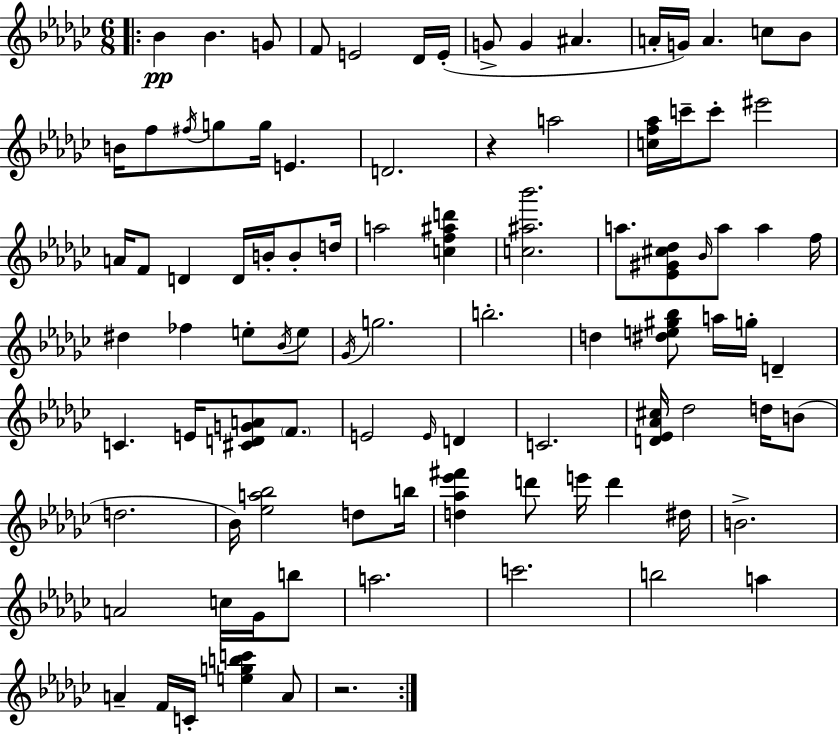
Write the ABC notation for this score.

X:1
T:
M:6/8
L:1/8
K:Ebm
|: !pp!B2 B3 =G | F =E4 D/2 (.=E/2 | !accent!=G =G2 ^A3 | .=A/2 =G/2) =A3 =c B |
=B/2 f {/^f/2} =g =g/2 =E3 | =D6 | z2 =a4 | [=cfa]/2 !tenuto!=c'/2 .=c' ^e'4 |
=A/2 F =D2 =D/2 .=B/2 .=B =d/2 | =a4 [=cf^a=d']2 | [=c^ab']6 | =a3/2 [E^G^cd] {B/2} =a =a2 f/2 |
^d2 _f2 .=e {/B/2} =e | {/G/2} =g6 | .=b6 | =d2 [^d=e^gb] =a/2 .=g/2 !tenuto!=D2 |
=C3 =E/2 [^C=D=G=A] F3/2 | =E4 {=E/2} =D2 | =C6 | [=DEA^c]/2 _d4 =d/2 (=B |
=d6 | B/2) [e=ab]4 =d =b/2 | [=dae'^f']2 =d' =e'/2 =d'2 ^d/2 | !accent!=B6 |
=A4 =c/2 G/2 =b | =a6 | =c'6 | =b4 =a2 |
!tenuto!=A2 F/2 .=C/2 [=e=g=b=c']2 =A | z6 :|